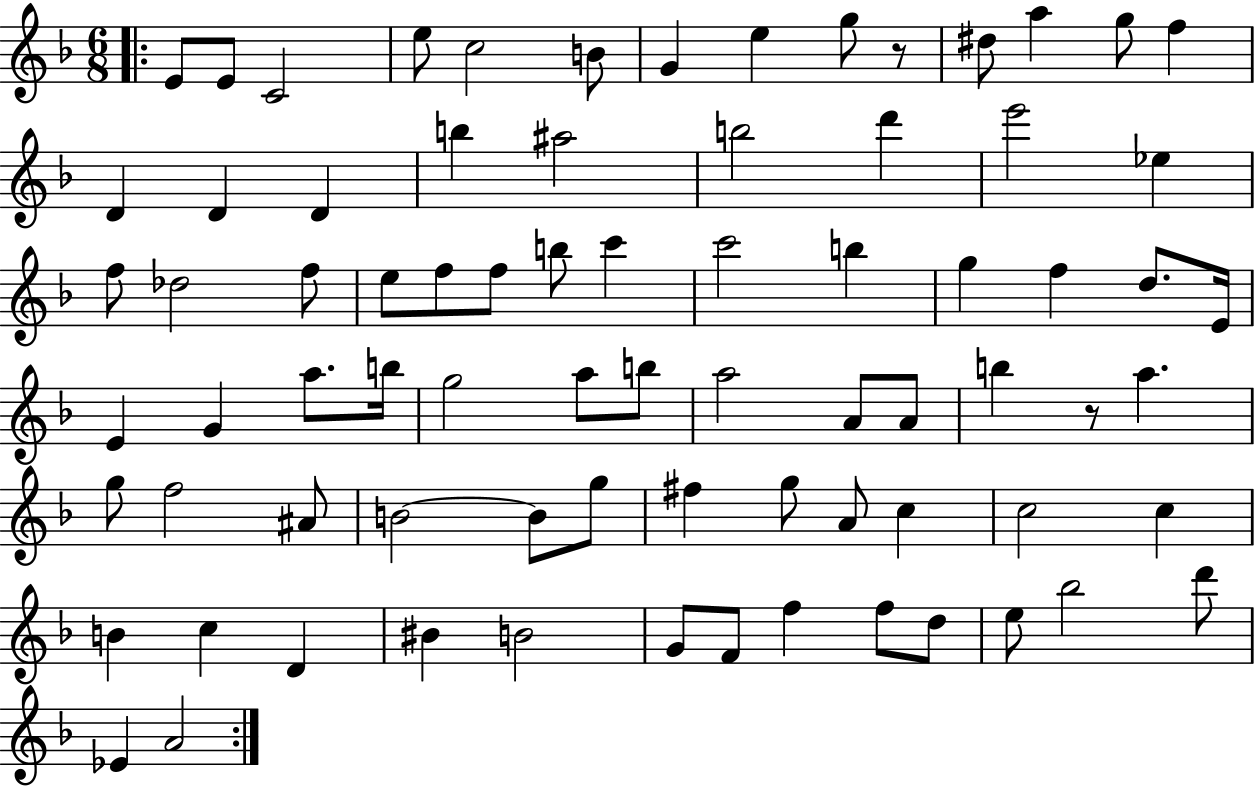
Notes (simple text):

E4/e E4/e C4/h E5/e C5/h B4/e G4/q E5/q G5/e R/e D#5/e A5/q G5/e F5/q D4/q D4/q D4/q B5/q A#5/h B5/h D6/q E6/h Eb5/q F5/e Db5/h F5/e E5/e F5/e F5/e B5/e C6/q C6/h B5/q G5/q F5/q D5/e. E4/s E4/q G4/q A5/e. B5/s G5/h A5/e B5/e A5/h A4/e A4/e B5/q R/e A5/q. G5/e F5/h A#4/e B4/h B4/e G5/e F#5/q G5/e A4/e C5/q C5/h C5/q B4/q C5/q D4/q B#4/q B4/h G4/e F4/e F5/q F5/e D5/e E5/e Bb5/h D6/e Eb4/q A4/h